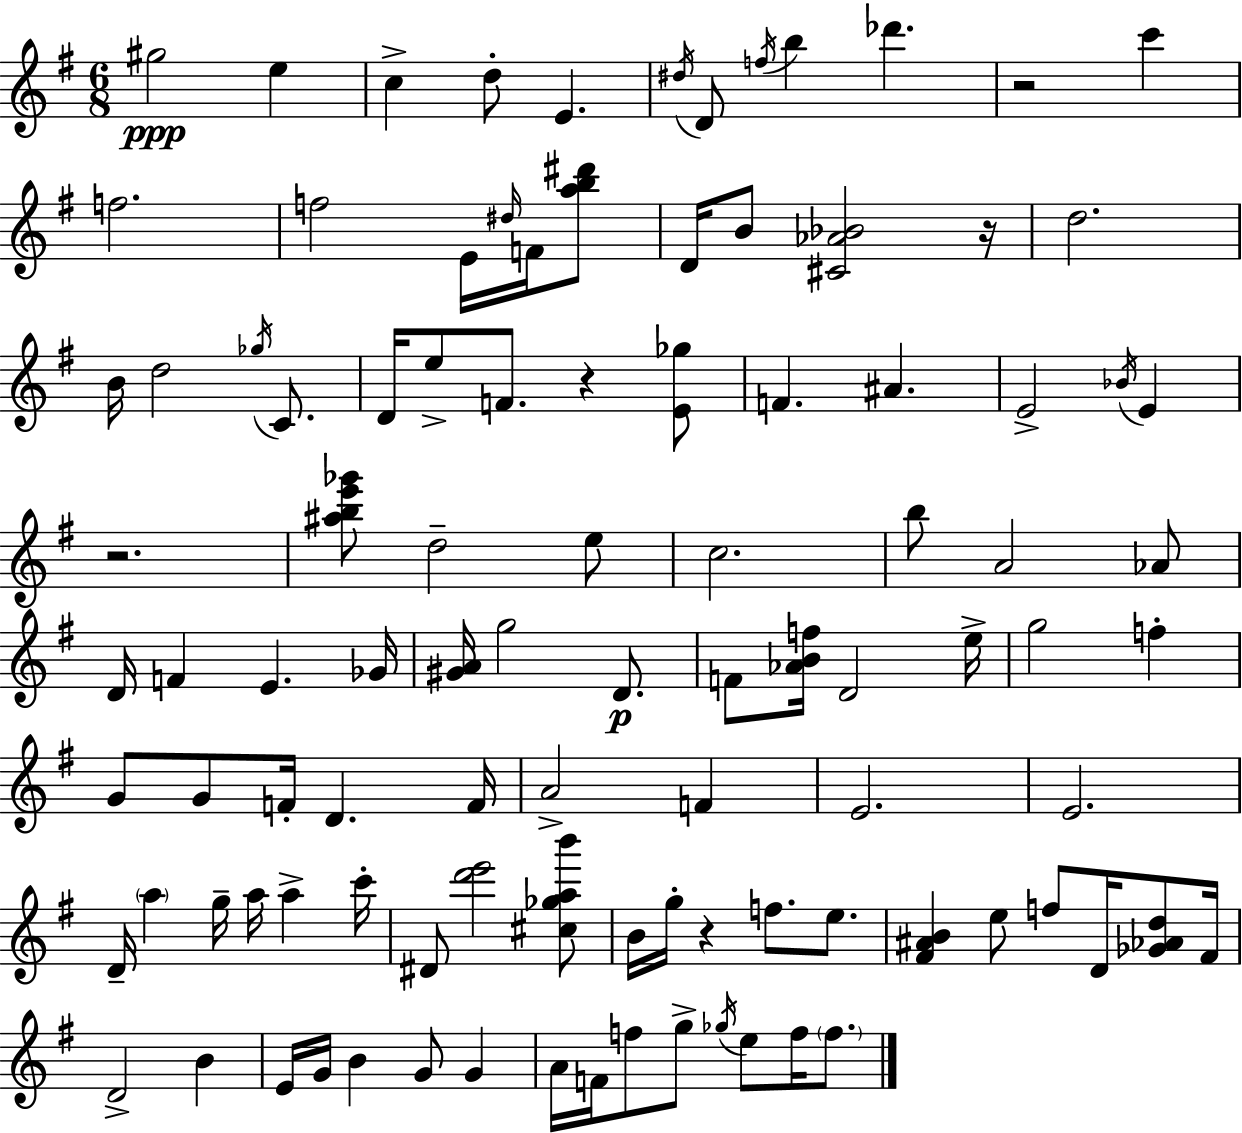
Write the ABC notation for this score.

X:1
T:
M:6/8
L:1/8
K:Em
!ppp!^g4 e2 | !accent!c2 .d E3 | {/^d/2} =D {/=f/2} b2 _d'3 | z4 c'2 |
=f6 | =f4 E/2 {^d/2} =F/2 [ab^d'] | D/2 B [^C_A_B]4 z/2 | d6 |
B/2 d4 {/_g/2} C3/2 | D/2 !accent!e =F3/2 z2 [E_g] | =F3 ^A3 | !accent!E4 {/_B/2} E2 |
z6 | [^abe'_g'] !tenuto!d4 e | c6 | b A4 _A |
D/2 =F2 E3 _G/2 | [^GA]/2 =g4 !p!D3/2 | =F [_AB=f]/2 D4 !accent!e/2 | g4 .=f2 |
G G .=F/2 D3 =F/2 | !accent!A4 =F2 | E6 | E6 |
!tenuto!D/2 a2 !tenuto!g/2 a/2 !accent!a2 .c'/2 | ^D [=d'e']4 [^c_gab'] | B/2 .g/2 z2 =f3/2 e3/2 | [F^AB]2 e =f D/2 [_G_Ad] ^F/2 |
!accent!D4 B2 | E/2 G/2 B2 G G2 | A/2 =F/2 =f !accent!g {/_g/2} e =f/2 =f3/2 |]